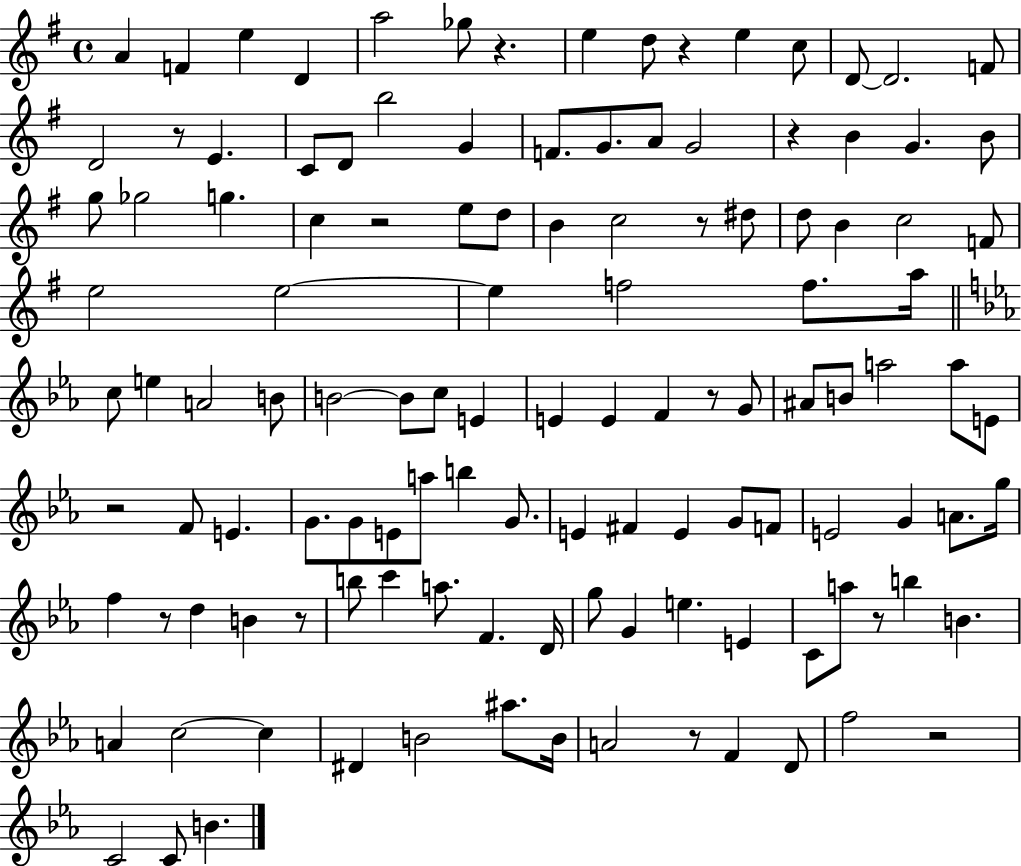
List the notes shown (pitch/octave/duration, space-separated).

A4/q F4/q E5/q D4/q A5/h Gb5/e R/q. E5/q D5/e R/q E5/q C5/e D4/e D4/h. F4/e D4/h R/e E4/q. C4/e D4/e B5/h G4/q F4/e. G4/e. A4/e G4/h R/q B4/q G4/q. B4/e G5/e Gb5/h G5/q. C5/q R/h E5/e D5/e B4/q C5/h R/e D#5/e D5/e B4/q C5/h F4/e E5/h E5/h E5/q F5/h F5/e. A5/s C5/e E5/q A4/h B4/e B4/h B4/e C5/e E4/q E4/q E4/q F4/q R/e G4/e A#4/e B4/e A5/h A5/e E4/e R/h F4/e E4/q. G4/e. G4/e E4/e A5/e B5/q G4/e. E4/q F#4/q E4/q G4/e F4/e E4/h G4/q A4/e. G5/s F5/q R/e D5/q B4/q R/e B5/e C6/q A5/e. F4/q. D4/s G5/e G4/q E5/q. E4/q C4/e A5/e R/e B5/q B4/q. A4/q C5/h C5/q D#4/q B4/h A#5/e. B4/s A4/h R/e F4/q D4/e F5/h R/h C4/h C4/e B4/q.